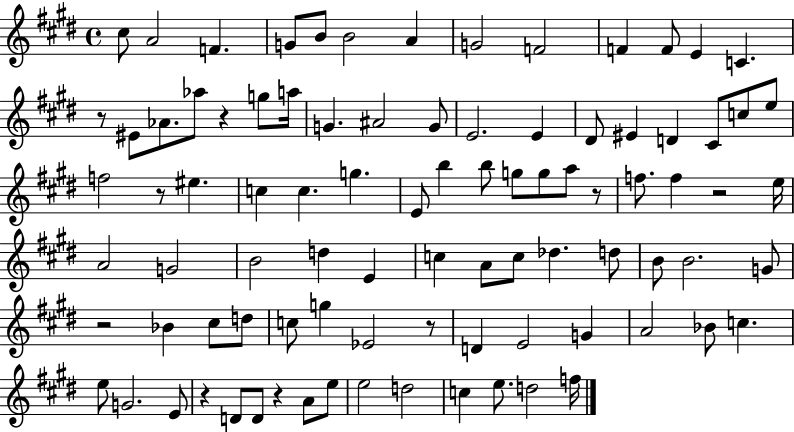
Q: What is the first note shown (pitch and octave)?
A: C#5